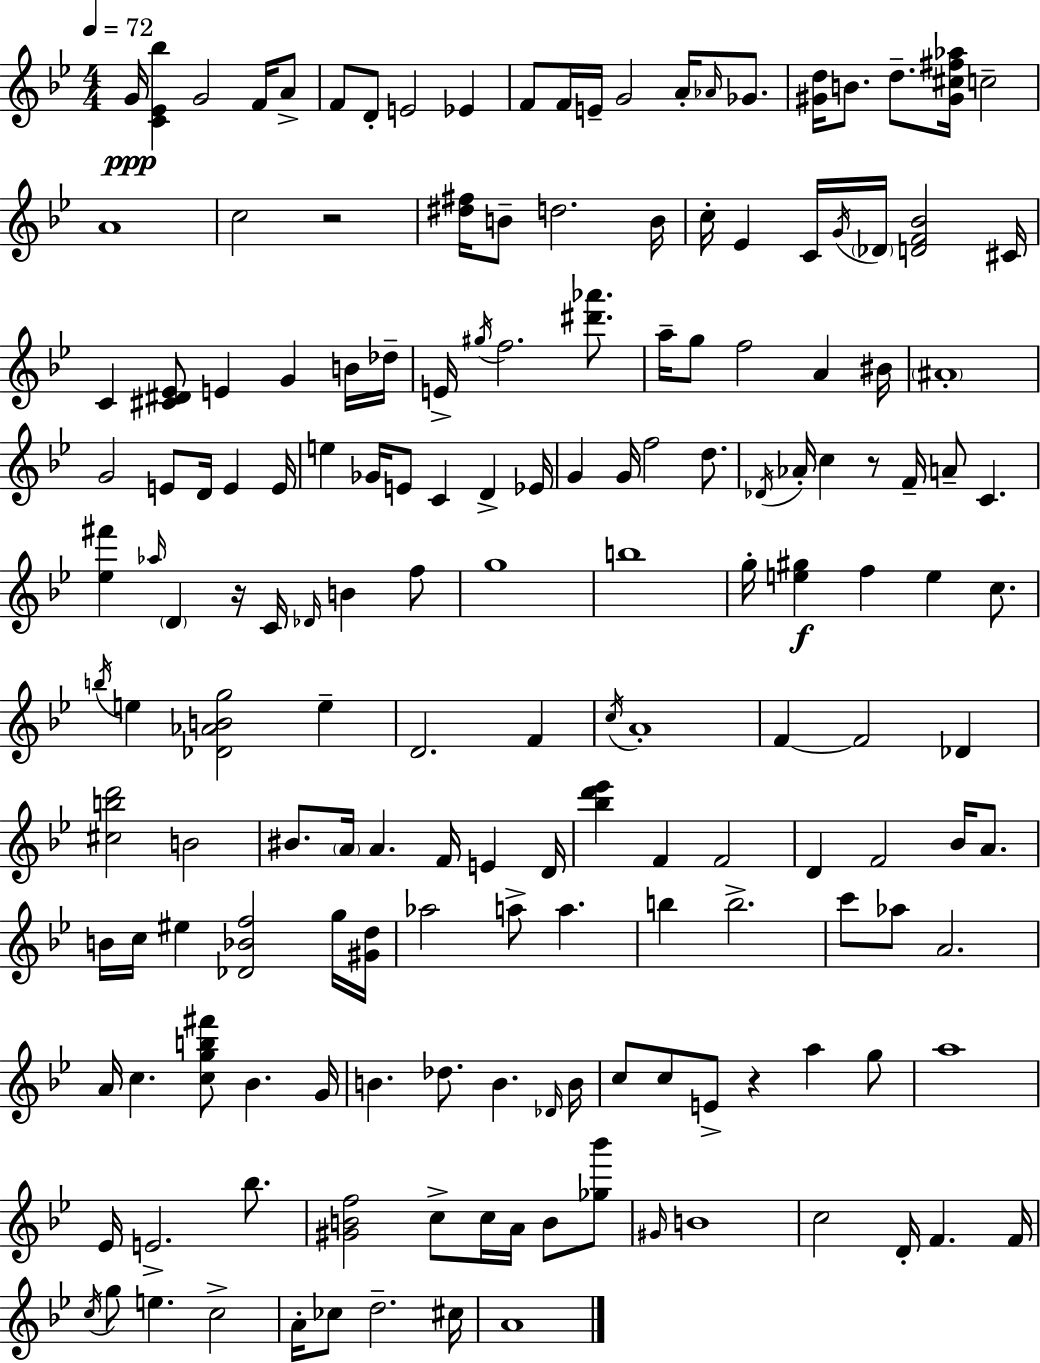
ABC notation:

X:1
T:
M:4/4
L:1/8
Q:1/4=72
K:Gm
!ppp!G/2 [CEb]2 G4 F/2 !accent!A | F .D =E4 _E2 | F F/2 !tenuto!=E/2 G4 .A/2 {_A/2} _G3/2 | [^Gd]/2 =B3/2 !tenuto!d3/2 [^G^c^f_a]/2 !tenuto!=c4 |
A8 | c4 z4 | [^d^f]/2 !tenuto!=B =d6 =B/2 | .c/2 E2 C/2 {/G/2} _D/2 [=DFB]4 ^C/2 |
C2 [^C^DE] =E2 G2 =B/2 !tenuto!_d/2 | !accent!=E/2 {/^g/2} f6 [^d'_a']3/2 | !tenuto!a/2 g f4 A2 ^B/2 | .^A8 |
G4 =E D/2 =E2 =E/2 | =e2 _G/2 =E C2 !accent!D2 _E/2 | G2 G/2 f4 d3/2 | {/_D/2} ._A/2 c2 z !tenuto!F/2 !tenuto!=A C3 |
[e^f']2 {_a/2} D2 z/2 C/2 {_D/2} =B2 =f | g8 | =b8 | .g/2 !f![=e^g]2 f2 =e2 c3/2 |
{/=b/2} =e2 [_D_A=Bg]4 !tenuto!=e2 | D6 F2 | {/c/2} .A8 | F2- F4 _D2 |
[^c=bd']4 =B4 | ^B3/2 A/2 A3 F/2 =E2 D/2 | [bd'e']2 F2 F4 | D2 F4 B/2 A3/2 |
=B/2 c/2 ^e2 [_D_Bf]4 g/2 [^G=d]/2 | _a4 !accent!=a =a3 | =b2 !accent!=b6 | c' _a =A6 |
A/2 c3 [cg=b^f'] _B3 G/2 | =B3 _d3/2 =B3 {_D/2} =B/2 | c c !accent!=E z2 a2 g | a8 |
E/2 !accent!=E6 b3/2 | [^G=Bf]4 !accent!c c/2 A/2 =B [_g_b'] | {^G/2} =B8 | c4 .D/2 F3 F/2 |
{/c/2} g =e3 !accent!c4 | .A/2 _c !tenuto!d6 ^c/2 | A8 |]